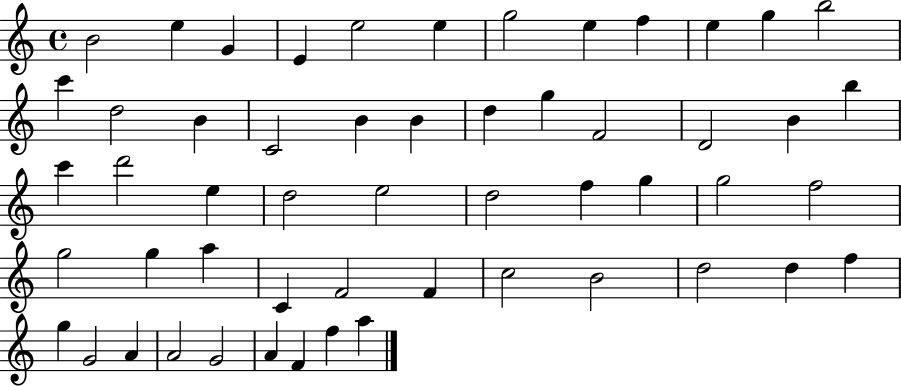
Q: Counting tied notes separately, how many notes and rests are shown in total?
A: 54